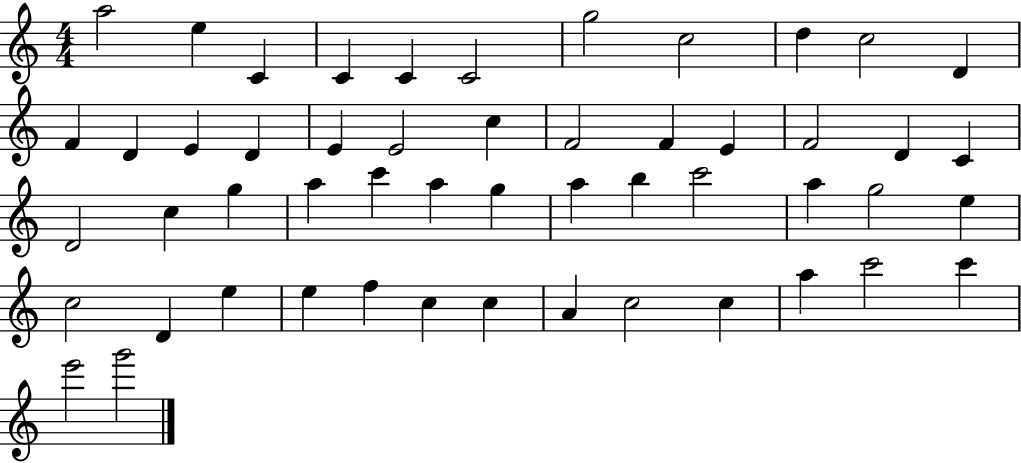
X:1
T:
M:4/4
L:1/8
K:C
a4 e2 C2 | C2 C2 C4 | g4 c4 | d2 c4 D2 |
F2 D2 E2 D2 | E2 E4 c2 | F4 F2 E2 | F4 D2 C2 |
D4 c2 g2 | a2 c'2 a2 g2 | a2 b2 c'4 | a2 g4 e2 |
c4 D2 e2 | e2 f2 c2 c2 | A2 c4 c2 | a2 c'4 c'2 |
e'4 g'4 |]